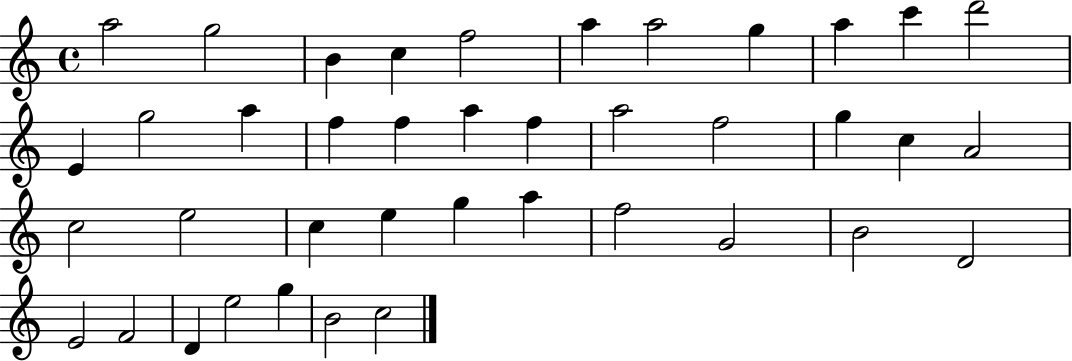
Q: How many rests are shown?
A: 0